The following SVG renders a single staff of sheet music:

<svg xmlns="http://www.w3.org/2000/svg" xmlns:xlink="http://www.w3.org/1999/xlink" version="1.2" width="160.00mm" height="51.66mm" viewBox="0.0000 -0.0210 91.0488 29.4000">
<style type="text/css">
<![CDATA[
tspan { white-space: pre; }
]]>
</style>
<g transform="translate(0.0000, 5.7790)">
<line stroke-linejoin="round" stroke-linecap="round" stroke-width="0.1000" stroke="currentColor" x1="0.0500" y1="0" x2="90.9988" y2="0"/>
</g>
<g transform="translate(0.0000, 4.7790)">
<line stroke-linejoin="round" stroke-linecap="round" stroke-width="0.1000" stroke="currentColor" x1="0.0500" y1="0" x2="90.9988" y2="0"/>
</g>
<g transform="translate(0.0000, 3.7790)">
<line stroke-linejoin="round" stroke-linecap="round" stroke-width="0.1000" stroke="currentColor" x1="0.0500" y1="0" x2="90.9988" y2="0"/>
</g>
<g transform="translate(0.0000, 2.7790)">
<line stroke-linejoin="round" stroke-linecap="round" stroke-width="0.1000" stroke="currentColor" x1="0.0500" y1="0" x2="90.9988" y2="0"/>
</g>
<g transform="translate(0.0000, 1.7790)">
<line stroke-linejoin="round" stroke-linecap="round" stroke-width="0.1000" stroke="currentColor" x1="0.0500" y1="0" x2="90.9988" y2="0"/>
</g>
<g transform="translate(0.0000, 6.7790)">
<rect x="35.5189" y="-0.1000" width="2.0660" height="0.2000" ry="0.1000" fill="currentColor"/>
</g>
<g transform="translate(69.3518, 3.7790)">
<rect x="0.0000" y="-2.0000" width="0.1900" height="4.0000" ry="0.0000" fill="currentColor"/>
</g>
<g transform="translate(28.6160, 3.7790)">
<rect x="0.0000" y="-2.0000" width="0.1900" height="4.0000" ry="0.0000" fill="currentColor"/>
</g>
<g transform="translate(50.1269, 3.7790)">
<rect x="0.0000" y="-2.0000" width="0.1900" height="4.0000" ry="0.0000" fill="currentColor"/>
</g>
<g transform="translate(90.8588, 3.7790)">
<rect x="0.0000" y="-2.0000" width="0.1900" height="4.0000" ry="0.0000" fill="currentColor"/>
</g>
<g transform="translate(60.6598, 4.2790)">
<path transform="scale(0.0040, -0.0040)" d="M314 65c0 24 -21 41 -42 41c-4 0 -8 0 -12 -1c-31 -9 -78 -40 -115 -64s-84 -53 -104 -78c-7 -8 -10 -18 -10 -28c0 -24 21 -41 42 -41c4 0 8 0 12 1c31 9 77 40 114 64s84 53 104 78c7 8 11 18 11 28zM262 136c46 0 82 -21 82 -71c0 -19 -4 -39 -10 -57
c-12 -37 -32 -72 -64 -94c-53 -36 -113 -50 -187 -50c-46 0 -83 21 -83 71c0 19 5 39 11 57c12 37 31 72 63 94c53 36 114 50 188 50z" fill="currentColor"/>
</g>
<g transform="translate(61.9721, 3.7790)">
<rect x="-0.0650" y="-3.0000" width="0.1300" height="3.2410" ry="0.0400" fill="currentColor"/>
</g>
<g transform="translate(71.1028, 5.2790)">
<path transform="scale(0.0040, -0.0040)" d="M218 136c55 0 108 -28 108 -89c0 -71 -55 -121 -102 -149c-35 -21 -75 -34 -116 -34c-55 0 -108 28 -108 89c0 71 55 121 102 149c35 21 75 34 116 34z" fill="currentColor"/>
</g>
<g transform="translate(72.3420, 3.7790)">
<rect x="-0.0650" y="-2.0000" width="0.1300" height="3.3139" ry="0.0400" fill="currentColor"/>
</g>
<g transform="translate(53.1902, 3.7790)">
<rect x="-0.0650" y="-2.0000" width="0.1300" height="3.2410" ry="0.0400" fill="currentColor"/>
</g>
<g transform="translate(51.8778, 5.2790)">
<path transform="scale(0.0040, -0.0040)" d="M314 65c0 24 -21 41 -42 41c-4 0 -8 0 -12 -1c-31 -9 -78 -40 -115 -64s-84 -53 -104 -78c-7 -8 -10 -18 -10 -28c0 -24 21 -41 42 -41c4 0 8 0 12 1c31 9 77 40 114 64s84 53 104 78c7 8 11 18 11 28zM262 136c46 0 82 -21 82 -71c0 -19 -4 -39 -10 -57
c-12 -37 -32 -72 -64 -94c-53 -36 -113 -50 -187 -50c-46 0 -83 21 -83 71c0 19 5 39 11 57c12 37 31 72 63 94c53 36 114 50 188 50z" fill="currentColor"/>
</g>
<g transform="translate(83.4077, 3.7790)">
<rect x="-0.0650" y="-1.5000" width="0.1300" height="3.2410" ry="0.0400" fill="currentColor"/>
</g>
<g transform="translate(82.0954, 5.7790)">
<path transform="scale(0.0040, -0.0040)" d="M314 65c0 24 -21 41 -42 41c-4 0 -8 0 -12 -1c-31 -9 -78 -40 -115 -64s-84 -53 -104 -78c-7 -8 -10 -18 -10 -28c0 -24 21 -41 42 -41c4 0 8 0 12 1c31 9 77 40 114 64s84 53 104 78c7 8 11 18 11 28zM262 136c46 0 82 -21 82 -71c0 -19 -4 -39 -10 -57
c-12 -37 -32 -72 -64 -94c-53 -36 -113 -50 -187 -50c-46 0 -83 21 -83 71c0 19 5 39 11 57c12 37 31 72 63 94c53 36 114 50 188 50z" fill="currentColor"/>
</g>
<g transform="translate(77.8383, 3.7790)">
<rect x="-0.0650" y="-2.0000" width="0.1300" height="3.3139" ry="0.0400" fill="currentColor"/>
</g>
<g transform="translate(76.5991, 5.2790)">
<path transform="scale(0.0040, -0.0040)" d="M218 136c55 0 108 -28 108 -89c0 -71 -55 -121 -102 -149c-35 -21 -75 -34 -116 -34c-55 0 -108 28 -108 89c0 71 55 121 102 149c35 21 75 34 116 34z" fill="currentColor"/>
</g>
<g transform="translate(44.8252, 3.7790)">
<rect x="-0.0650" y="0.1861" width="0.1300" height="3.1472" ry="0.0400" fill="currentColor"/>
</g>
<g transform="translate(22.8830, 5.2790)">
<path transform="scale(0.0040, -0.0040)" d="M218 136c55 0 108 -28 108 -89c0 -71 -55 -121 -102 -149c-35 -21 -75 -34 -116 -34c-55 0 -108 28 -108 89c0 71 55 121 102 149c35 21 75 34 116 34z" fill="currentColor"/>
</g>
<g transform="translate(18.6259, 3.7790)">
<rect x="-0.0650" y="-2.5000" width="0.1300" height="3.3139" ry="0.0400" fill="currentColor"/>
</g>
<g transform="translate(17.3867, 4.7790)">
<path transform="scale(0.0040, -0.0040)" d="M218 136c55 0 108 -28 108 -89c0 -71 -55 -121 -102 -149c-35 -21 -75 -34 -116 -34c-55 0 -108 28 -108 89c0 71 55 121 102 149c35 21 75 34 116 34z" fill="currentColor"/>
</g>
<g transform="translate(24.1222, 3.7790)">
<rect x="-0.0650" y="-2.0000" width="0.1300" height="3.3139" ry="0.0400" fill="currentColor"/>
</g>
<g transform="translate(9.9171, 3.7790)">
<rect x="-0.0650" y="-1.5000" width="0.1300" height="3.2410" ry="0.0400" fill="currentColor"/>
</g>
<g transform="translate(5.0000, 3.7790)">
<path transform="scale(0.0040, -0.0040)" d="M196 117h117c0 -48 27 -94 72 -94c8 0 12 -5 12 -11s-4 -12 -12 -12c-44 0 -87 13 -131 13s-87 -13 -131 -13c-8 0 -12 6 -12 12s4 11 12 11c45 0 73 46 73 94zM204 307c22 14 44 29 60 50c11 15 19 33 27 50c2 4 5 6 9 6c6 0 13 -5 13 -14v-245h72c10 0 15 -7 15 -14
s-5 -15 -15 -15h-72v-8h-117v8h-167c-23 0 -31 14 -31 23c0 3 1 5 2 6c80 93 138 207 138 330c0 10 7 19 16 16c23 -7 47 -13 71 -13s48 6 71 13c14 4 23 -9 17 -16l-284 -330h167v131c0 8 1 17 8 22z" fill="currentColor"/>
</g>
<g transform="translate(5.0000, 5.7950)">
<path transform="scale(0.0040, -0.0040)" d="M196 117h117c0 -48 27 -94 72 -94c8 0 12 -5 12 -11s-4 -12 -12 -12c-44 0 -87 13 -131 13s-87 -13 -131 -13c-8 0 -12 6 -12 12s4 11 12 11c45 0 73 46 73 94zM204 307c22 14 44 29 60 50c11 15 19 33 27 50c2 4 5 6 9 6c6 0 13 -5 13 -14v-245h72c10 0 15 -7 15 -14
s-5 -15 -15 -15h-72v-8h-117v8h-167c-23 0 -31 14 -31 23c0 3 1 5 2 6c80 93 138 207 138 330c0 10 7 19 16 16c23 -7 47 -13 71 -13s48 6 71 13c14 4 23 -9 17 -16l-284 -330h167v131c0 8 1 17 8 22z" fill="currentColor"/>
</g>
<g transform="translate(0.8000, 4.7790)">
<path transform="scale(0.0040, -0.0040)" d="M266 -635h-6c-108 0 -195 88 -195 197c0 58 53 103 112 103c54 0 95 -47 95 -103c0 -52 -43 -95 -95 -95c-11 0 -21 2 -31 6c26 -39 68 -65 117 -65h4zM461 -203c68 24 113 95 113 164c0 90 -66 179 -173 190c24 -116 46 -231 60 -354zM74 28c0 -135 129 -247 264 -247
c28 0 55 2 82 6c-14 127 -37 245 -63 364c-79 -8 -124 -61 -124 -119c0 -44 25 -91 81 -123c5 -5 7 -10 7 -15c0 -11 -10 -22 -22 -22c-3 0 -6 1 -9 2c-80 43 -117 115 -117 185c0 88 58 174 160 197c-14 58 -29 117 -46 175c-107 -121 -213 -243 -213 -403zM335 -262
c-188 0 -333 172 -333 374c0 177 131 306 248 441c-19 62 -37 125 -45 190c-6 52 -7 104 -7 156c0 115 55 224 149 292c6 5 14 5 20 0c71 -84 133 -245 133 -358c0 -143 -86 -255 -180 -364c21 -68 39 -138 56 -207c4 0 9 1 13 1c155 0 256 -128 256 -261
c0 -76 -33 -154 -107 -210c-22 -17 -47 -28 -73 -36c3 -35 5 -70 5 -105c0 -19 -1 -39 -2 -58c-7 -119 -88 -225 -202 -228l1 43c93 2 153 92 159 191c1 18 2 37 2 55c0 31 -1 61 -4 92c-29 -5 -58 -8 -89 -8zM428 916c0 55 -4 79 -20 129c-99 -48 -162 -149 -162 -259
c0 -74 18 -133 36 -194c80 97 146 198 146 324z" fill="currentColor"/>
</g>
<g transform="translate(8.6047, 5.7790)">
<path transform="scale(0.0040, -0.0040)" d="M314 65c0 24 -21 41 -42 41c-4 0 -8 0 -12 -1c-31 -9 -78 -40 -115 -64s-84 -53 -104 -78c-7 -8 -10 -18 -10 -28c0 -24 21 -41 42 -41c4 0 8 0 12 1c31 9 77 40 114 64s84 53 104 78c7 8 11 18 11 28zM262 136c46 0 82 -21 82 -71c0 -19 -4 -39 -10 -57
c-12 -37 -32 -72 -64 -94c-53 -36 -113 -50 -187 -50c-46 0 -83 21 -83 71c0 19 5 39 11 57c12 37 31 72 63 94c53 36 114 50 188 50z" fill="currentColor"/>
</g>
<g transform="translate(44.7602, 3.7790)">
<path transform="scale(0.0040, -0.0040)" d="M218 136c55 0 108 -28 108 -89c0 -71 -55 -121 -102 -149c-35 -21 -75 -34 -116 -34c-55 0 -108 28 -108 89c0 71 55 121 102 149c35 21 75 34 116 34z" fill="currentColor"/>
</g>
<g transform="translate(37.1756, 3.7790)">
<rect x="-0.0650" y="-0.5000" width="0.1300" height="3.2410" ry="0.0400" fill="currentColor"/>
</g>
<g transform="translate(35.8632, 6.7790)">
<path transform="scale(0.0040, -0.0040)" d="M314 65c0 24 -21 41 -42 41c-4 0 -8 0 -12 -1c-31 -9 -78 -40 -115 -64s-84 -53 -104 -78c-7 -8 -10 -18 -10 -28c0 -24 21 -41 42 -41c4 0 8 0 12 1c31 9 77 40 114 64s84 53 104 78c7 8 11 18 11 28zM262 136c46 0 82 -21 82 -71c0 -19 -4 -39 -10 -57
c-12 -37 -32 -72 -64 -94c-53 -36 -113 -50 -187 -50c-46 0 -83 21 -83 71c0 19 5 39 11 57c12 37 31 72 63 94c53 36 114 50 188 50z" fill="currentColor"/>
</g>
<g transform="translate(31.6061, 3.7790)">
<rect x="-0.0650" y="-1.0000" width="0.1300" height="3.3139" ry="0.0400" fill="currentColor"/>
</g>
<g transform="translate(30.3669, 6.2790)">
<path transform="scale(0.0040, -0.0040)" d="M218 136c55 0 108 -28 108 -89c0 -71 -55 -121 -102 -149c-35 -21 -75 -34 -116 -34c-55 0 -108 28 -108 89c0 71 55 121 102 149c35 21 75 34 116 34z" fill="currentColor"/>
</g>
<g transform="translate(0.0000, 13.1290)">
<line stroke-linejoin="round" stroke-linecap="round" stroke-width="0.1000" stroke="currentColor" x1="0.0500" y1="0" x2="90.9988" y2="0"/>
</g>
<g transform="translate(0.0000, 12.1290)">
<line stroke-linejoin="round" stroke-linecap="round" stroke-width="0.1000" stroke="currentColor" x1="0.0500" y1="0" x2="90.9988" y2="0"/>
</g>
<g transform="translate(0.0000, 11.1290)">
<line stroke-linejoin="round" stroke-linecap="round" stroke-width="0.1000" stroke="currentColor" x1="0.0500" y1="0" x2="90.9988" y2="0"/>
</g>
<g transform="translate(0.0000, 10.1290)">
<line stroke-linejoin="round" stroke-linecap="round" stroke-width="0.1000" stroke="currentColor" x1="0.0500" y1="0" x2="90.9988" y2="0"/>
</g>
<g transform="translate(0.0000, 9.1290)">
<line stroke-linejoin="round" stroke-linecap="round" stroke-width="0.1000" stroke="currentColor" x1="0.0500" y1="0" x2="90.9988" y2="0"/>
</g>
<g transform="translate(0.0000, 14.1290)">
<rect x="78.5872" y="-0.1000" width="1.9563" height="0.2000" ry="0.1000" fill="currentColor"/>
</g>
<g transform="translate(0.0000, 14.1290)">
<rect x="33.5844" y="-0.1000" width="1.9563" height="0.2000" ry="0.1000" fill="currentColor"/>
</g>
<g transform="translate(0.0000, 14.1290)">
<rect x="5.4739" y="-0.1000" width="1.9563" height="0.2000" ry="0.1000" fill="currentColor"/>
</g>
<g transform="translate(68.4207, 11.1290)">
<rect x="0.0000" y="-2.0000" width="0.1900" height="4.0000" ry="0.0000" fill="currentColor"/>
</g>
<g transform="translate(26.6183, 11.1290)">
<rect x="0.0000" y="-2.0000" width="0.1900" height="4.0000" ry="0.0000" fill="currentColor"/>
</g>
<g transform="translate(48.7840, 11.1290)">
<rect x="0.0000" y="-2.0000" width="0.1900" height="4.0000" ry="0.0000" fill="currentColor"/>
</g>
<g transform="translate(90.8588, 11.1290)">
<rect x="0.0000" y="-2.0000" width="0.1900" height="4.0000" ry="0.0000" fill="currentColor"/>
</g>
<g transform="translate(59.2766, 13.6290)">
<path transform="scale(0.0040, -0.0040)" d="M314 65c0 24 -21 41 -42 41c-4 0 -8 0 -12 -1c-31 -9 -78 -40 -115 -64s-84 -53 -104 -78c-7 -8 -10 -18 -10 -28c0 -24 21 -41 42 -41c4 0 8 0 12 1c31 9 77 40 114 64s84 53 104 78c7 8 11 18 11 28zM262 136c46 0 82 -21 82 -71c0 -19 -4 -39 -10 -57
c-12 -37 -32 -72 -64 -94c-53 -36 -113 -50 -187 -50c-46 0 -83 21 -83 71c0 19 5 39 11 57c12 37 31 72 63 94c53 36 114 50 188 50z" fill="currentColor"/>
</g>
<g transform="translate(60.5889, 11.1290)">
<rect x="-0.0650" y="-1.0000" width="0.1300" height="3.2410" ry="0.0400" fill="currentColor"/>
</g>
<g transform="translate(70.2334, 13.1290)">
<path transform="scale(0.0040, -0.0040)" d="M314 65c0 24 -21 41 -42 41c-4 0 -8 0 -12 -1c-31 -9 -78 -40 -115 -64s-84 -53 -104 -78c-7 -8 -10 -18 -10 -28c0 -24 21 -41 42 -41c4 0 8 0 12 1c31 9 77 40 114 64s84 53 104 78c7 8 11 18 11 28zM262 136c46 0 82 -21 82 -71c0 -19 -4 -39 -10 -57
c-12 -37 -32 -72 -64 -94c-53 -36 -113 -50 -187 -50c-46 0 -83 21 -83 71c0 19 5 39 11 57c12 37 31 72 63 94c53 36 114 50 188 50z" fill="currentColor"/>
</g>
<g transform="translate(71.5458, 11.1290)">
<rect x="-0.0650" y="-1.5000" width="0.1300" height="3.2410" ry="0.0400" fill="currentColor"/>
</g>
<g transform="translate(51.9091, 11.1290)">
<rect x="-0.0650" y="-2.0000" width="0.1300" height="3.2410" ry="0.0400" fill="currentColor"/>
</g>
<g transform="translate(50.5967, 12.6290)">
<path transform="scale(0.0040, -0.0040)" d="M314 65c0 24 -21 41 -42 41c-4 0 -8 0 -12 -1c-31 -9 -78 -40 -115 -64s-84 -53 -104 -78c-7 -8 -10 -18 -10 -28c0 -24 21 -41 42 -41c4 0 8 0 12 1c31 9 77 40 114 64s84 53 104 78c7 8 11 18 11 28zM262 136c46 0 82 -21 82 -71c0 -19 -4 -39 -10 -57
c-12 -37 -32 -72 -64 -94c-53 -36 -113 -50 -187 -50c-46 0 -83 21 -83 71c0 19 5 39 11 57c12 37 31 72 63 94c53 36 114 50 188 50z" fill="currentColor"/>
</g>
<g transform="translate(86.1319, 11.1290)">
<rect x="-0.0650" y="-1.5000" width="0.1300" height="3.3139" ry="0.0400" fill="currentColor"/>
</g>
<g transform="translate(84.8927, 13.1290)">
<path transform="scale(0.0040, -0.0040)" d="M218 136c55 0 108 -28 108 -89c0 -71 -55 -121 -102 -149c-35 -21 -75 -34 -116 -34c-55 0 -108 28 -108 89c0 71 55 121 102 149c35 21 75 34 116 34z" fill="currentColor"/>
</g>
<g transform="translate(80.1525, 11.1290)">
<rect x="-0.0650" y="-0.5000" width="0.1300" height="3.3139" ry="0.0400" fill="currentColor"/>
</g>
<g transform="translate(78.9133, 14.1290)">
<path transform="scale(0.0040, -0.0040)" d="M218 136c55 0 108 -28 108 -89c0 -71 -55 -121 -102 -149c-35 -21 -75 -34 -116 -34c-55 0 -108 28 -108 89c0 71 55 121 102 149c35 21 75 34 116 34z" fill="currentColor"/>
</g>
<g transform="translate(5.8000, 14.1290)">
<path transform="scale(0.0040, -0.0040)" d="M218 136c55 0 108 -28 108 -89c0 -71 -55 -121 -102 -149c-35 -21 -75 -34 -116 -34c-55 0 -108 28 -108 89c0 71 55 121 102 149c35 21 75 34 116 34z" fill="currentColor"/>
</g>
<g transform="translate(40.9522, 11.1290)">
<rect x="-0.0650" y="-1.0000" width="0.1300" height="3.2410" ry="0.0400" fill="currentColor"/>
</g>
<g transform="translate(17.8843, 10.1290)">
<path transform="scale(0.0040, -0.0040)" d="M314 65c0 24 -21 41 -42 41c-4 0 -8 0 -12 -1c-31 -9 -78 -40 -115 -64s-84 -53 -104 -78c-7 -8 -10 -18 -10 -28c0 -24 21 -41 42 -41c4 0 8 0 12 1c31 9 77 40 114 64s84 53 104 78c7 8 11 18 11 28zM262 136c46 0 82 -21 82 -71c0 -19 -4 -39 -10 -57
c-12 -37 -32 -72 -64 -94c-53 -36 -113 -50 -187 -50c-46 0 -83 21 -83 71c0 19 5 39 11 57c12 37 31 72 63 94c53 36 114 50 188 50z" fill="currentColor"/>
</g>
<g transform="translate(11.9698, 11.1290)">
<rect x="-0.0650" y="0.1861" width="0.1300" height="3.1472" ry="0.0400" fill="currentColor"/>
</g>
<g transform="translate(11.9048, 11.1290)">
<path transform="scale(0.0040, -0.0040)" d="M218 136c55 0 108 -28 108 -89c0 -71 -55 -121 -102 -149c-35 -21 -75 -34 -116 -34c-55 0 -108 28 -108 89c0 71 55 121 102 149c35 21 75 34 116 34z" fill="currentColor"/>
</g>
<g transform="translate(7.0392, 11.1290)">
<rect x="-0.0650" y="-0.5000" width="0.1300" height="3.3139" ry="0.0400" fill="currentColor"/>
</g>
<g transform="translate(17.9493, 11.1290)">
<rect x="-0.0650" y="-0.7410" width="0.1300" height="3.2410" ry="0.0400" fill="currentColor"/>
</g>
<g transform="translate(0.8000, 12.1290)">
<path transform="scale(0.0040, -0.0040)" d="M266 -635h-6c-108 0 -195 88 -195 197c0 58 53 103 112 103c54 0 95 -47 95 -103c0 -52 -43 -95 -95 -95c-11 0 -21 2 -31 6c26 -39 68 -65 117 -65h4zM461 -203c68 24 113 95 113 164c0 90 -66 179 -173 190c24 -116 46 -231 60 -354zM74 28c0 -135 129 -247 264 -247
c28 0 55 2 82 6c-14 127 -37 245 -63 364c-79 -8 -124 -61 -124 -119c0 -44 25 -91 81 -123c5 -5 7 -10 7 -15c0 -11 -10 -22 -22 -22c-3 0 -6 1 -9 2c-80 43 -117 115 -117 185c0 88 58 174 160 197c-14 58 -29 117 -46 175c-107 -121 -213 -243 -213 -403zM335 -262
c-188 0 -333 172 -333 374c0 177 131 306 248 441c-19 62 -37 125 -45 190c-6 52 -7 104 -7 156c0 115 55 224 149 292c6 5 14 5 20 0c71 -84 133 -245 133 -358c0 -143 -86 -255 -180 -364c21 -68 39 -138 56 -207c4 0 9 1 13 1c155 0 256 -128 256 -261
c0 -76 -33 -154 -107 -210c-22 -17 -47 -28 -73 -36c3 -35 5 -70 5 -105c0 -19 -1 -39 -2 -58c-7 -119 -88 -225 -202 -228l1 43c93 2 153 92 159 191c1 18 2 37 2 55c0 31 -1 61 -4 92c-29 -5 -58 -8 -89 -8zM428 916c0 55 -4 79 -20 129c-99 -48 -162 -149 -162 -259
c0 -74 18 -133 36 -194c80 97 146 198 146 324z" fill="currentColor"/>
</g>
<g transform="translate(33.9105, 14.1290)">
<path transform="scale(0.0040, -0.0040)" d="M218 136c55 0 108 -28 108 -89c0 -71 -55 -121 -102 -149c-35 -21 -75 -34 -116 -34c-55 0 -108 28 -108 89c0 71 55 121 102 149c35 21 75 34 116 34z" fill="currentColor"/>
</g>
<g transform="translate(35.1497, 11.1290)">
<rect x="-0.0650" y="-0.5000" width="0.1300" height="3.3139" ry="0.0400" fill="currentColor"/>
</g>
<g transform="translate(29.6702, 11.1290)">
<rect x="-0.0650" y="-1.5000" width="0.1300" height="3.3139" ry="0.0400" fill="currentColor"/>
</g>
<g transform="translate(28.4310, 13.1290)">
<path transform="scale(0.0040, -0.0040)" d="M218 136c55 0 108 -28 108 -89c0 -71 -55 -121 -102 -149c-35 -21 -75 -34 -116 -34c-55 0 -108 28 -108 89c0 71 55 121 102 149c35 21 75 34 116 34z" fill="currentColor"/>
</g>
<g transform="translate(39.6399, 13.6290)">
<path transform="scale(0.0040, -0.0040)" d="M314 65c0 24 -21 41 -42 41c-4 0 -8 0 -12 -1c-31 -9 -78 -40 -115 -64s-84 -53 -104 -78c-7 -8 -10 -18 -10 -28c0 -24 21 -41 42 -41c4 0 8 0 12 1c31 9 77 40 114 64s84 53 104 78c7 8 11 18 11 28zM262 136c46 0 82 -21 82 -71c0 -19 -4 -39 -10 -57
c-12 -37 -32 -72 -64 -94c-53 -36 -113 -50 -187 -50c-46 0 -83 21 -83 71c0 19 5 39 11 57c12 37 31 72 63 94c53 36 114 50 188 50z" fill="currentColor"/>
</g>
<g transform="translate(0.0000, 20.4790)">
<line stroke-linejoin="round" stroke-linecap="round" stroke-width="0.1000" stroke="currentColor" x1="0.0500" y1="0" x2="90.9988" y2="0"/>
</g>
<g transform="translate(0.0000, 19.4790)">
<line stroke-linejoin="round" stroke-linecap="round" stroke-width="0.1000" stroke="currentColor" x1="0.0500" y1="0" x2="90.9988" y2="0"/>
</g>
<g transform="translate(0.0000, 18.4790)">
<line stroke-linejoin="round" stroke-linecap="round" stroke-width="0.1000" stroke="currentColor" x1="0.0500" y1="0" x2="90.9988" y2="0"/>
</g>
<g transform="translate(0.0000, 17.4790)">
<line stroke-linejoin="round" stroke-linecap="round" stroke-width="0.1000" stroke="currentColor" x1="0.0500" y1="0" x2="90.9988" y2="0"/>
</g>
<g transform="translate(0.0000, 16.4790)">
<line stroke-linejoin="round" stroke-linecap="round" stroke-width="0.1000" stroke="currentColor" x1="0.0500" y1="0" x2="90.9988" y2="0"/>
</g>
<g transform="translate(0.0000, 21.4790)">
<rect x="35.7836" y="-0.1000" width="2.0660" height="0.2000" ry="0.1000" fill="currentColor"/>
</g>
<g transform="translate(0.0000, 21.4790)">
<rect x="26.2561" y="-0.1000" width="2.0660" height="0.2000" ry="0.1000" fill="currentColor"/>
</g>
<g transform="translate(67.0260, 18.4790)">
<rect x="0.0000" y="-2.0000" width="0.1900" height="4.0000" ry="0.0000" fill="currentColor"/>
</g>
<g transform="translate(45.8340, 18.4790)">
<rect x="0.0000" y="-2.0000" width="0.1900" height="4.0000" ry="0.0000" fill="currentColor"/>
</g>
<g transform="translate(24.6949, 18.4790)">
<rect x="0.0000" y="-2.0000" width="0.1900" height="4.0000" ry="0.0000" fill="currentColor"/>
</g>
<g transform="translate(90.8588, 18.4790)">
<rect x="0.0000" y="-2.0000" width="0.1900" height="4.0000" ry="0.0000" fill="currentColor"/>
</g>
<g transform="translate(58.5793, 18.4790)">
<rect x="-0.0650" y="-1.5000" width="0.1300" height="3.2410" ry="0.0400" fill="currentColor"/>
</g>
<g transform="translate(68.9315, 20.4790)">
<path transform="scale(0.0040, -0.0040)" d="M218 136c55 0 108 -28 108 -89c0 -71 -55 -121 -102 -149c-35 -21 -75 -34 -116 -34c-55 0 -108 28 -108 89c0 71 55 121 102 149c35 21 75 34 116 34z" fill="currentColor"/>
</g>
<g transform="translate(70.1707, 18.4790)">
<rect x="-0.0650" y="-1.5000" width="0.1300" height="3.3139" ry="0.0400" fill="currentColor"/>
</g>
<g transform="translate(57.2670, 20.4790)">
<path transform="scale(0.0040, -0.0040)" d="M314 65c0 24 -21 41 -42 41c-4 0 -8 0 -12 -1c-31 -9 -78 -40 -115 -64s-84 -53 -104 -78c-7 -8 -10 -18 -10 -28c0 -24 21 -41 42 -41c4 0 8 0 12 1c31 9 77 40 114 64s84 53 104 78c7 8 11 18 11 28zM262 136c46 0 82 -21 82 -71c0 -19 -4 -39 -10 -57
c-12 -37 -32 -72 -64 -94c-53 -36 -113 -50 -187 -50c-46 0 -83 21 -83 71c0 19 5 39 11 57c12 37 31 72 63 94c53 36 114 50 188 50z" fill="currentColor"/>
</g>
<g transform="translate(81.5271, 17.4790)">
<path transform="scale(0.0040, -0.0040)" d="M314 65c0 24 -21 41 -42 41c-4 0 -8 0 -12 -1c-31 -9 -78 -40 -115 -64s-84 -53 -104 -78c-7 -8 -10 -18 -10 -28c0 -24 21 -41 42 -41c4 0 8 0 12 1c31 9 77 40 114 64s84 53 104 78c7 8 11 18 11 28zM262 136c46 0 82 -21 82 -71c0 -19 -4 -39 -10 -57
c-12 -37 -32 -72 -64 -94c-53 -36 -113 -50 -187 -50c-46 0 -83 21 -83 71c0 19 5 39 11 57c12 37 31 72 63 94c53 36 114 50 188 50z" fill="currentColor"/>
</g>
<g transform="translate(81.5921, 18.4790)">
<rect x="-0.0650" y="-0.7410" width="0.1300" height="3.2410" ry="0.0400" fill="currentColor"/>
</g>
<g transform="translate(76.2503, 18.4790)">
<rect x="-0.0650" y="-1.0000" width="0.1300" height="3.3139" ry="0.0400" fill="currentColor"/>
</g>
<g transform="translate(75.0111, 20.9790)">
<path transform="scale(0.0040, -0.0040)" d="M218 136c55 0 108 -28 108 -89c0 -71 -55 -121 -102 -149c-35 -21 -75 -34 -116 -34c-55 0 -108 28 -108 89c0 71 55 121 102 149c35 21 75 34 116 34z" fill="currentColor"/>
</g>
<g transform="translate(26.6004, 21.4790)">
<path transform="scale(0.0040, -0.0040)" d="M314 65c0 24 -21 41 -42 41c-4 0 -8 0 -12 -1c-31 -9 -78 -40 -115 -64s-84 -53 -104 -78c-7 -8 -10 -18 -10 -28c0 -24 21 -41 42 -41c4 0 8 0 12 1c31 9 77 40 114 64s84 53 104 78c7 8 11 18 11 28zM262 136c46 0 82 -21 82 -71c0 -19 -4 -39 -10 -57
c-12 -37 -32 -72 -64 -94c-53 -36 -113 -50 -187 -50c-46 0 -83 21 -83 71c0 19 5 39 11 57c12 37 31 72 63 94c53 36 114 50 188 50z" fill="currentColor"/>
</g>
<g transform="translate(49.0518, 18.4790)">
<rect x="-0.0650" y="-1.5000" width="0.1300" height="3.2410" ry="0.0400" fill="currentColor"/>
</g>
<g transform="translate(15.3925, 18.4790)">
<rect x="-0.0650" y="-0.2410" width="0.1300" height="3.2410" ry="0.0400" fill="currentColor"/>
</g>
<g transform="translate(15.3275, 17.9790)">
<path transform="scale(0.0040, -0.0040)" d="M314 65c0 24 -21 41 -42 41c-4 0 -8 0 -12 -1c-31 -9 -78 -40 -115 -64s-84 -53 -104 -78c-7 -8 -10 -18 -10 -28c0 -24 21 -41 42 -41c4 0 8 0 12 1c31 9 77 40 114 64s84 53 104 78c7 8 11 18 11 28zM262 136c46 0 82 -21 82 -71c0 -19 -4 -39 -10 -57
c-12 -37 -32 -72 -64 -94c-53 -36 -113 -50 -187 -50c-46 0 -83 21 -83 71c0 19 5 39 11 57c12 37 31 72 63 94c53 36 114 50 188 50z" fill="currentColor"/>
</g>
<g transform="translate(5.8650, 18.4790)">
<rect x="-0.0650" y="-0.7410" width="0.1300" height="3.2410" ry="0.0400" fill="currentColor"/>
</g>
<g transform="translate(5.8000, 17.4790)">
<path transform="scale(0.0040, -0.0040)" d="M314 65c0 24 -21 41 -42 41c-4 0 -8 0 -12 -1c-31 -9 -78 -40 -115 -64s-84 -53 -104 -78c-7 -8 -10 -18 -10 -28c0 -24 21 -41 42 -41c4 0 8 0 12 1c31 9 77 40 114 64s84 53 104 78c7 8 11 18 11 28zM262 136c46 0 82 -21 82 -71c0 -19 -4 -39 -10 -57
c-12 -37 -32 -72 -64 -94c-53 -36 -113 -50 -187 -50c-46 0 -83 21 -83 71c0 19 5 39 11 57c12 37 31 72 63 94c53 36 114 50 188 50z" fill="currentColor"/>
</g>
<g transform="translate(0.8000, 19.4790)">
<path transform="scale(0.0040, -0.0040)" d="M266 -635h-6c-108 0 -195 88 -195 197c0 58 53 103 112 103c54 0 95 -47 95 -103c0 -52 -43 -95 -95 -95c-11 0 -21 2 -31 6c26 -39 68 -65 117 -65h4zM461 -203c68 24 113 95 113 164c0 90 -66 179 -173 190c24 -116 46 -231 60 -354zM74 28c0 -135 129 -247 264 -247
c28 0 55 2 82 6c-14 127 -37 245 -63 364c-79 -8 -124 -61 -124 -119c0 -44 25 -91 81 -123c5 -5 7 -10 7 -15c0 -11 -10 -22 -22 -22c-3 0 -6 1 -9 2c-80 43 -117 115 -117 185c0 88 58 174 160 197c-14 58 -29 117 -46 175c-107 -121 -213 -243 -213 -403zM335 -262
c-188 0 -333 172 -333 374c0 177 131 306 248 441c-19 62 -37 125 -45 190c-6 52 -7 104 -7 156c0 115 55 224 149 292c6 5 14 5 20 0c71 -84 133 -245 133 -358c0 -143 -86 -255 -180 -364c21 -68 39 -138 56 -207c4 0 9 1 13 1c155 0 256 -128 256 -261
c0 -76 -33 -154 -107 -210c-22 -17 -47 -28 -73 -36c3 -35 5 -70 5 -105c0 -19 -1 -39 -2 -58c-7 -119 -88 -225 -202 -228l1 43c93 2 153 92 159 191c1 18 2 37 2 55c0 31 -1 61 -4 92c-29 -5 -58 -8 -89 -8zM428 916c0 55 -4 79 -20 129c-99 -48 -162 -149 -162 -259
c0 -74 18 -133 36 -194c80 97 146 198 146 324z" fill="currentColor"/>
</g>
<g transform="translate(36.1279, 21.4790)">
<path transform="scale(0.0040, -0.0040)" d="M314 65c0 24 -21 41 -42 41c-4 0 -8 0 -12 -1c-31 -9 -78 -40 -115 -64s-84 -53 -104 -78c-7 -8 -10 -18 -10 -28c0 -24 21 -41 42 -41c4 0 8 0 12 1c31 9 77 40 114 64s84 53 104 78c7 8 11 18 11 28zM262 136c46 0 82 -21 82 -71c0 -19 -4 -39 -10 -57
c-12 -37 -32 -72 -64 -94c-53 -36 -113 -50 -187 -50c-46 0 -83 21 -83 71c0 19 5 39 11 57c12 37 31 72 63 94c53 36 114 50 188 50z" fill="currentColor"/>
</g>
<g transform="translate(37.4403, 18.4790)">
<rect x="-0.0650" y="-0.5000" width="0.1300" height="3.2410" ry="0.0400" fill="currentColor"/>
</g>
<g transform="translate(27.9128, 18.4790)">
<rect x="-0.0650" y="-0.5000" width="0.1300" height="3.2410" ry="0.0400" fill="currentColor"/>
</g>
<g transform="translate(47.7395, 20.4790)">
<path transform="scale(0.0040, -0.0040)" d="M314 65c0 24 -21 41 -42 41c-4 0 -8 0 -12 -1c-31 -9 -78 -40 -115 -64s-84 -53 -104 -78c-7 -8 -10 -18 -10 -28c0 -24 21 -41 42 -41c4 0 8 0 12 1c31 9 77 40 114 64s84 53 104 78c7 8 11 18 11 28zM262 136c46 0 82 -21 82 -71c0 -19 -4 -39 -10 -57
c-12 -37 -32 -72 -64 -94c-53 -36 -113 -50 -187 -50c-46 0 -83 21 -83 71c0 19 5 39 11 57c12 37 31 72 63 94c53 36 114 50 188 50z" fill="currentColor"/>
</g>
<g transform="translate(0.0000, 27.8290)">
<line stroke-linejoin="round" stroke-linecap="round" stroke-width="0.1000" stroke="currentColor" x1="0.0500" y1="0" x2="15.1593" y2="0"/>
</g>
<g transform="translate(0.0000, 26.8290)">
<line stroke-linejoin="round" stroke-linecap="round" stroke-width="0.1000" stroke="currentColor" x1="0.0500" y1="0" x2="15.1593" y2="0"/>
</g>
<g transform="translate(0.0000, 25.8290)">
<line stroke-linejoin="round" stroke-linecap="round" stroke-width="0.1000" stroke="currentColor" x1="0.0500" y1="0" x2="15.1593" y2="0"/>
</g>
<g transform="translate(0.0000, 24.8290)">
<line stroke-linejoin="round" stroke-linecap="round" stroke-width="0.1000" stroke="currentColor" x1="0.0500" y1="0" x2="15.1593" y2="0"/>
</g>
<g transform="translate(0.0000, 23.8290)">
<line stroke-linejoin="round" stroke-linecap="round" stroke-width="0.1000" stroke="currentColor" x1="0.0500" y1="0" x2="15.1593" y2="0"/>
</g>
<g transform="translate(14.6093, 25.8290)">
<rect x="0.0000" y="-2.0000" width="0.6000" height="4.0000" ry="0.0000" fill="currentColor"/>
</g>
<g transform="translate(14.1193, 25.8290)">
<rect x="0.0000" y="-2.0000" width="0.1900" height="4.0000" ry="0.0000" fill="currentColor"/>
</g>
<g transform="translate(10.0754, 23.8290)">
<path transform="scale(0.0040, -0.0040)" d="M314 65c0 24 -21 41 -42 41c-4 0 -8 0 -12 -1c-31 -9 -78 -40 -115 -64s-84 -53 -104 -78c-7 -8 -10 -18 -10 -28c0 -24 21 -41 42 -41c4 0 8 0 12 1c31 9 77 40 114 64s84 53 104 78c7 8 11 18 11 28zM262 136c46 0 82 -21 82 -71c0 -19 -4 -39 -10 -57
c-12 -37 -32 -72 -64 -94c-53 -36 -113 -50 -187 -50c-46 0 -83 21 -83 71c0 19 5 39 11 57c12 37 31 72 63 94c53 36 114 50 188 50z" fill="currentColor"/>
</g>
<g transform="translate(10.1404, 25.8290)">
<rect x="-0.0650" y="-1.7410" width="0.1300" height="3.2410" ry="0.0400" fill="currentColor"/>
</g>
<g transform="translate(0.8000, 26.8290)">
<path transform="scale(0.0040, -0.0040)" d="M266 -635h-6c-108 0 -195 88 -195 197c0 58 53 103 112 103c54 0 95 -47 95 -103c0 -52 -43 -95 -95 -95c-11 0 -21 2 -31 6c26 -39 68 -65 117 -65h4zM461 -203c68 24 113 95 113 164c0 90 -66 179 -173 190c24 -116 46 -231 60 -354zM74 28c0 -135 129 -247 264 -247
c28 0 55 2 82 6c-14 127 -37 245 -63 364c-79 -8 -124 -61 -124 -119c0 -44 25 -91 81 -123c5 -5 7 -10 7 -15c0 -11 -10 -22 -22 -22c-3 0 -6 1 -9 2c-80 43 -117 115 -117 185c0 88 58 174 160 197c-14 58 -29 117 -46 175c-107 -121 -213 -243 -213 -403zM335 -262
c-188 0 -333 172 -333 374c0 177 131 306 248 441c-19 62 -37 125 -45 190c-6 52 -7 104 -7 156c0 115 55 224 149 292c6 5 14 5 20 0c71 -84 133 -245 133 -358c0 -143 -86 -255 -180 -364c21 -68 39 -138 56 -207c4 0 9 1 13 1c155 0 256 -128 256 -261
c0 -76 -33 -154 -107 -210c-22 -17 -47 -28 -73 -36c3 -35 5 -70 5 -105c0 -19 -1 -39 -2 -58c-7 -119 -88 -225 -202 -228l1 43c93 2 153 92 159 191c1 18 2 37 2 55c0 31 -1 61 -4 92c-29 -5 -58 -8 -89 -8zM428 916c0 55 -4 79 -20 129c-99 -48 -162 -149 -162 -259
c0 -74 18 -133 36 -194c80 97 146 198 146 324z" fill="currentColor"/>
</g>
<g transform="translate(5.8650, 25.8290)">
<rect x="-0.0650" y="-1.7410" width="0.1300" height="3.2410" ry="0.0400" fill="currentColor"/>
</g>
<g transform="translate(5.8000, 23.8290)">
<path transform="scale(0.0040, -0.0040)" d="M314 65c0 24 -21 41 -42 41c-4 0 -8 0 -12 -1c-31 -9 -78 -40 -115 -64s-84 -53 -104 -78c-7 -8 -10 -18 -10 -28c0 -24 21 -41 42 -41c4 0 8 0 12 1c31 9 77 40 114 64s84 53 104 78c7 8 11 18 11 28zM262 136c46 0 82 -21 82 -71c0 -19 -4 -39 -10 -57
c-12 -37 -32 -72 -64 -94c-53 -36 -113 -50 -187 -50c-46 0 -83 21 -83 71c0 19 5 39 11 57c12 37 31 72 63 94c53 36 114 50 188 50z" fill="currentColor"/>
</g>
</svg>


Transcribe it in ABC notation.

X:1
T:
M:4/4
L:1/8
K:C
E4 G2 F2 | D2 C4 B2 | F4 A4 | F2 F2 E4 |
C2 B2 d4 | E2 C2 D4 | F4 D4 | E4 C2 E2 |
d4 c4 | C4 C4 | E4 E4 | E2 D2 d4 |
f4 f4 |]